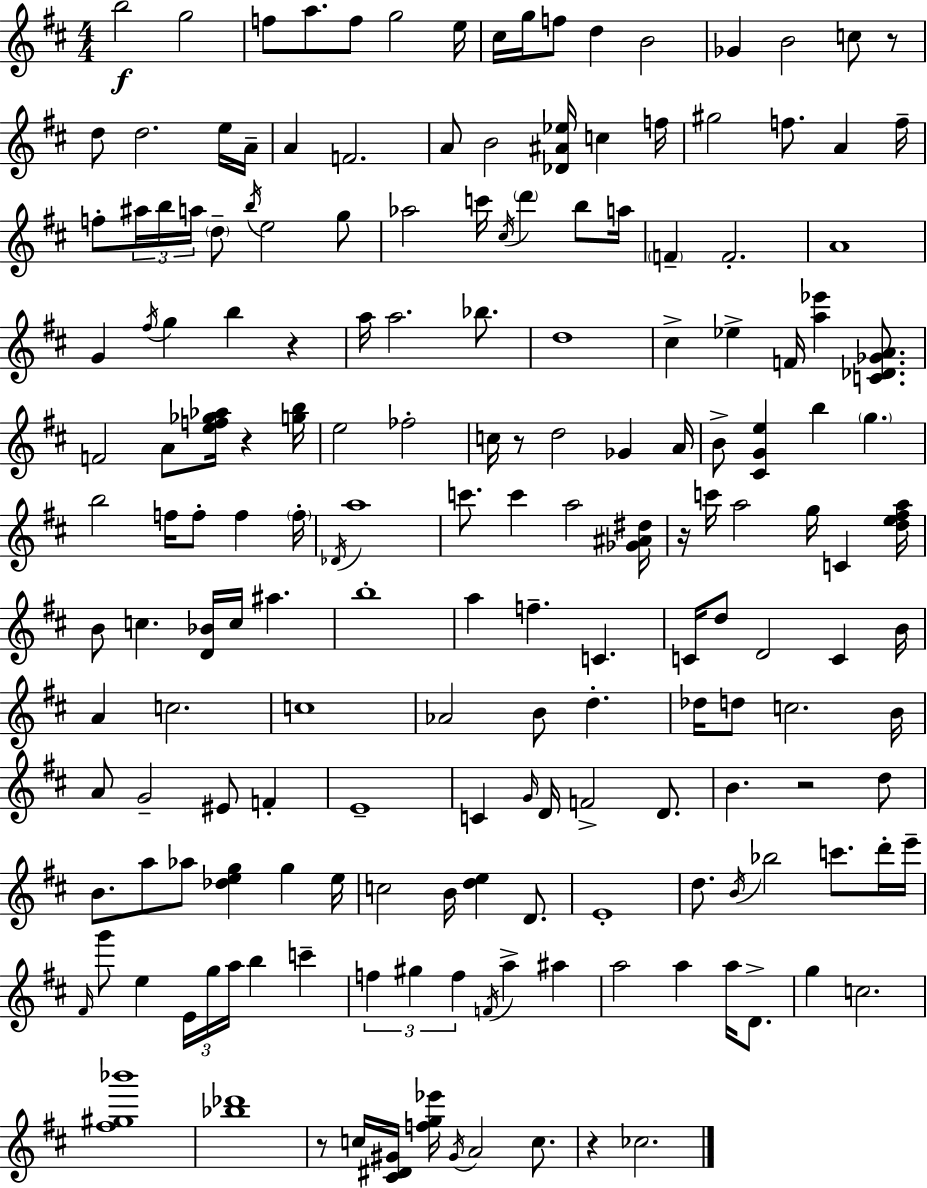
X:1
T:
M:4/4
L:1/8
K:D
!f!b4 g4 | =f a3/2 =f g4 e/2 | c/2 g/2 =f d2 B4 | _G2 B4 =c z |
d d6 e/2 !tenuto!A/2 | A2 =F6 | A B4 [_D^A_e]/2 =c2 =f/2 | ^g4 =f3/2 A2 !tenuto!=f/2 |
.=f (3^a/2 b/2 =a/2 !tenuto!d {/b/2} e4 g | _a4 =c'/2 {/^c/2} d'2 b =a/2 | !tenuto!=F2 .=F6 | A8 |
G2 {/f/2} g2 b2 z2 | a/2 a6 _b3/2 | d8 | !accent!c2 !accent!_e2 =F/2 [a_e']2 [=C_D_GA]3/2 |
=F4 A [e=f_g_a]/2 z2 [=gb]/2 | e4 ._f4 | =c/2 z d4 _G2 A/2 | !accent!B [CGe]2 b2 g3 |
b4 =f/2 .=f =f2 .=f/2 | {/_D/2} a8 | =c'3/2 =c'2 a4 [_G^A^d]/2 | z/2 =c'/2 a4 g/2 =C2 [defa]/2 |
B =c3 [D_B]/2 =c/2 ^a3 | .b8 | a2 !tenuto!=f3 =C3 | =C/2 d D4 =C2 B/2 |
A2 =c6 | =c8 | _A4 B .d3 | _d/2 =d =c6 B/2 |
A !tenuto!G4 ^E .=F2 | !tenuto!E8 | =C2 {G/2} D/2 !accent!=F4 D3/2 | B3 z4 d |
B3/2 a _a [_deg]2 g2 e/2 | =c4 B/2 [de]2 D3/2 | .E8 | d3/2 {/B/2} _b4 =c'3/2 .d'/2 !tenuto!e'/2 |
{F/2} g' e2 (3E/2 g/2 a/2 b2 !tenuto!=c'2 | (3=f2 ^g2 =f2 {/=F/2} !accent!a2 ^a2 | a4 a2 a/2 !accent!D3/2 | g2 =c6 |
[f^g_b']8 | [_b_d']8 | z =c/2 [^C^D^G]/2 [=f=g_e']/2 {/^G/2} A4 =c3/2 | z2 _c6 |]